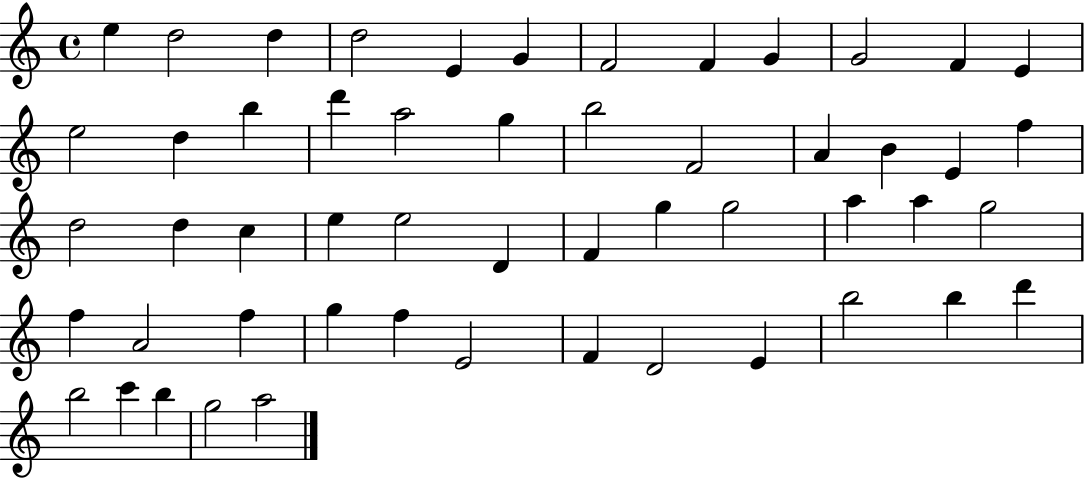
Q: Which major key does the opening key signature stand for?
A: C major